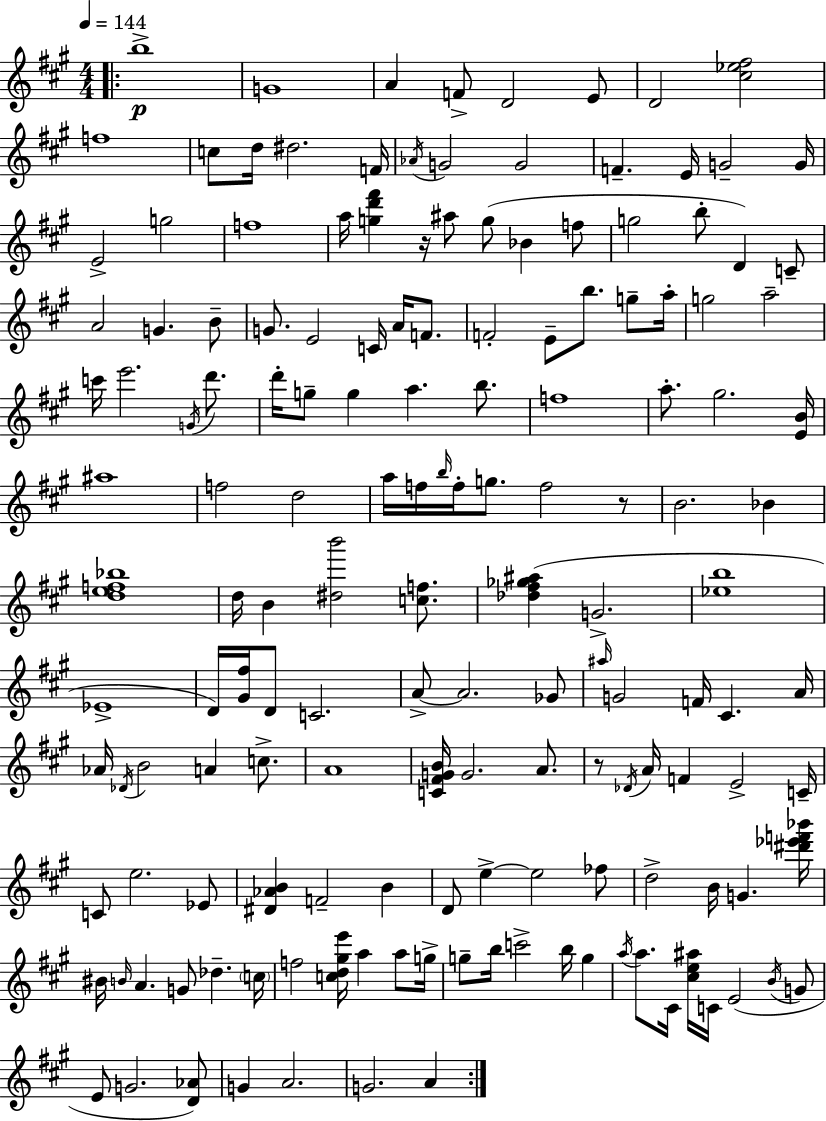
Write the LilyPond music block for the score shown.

{
  \clef treble
  \numericTimeSignature
  \time 4/4
  \key a \major
  \tempo 4 = 144
  \repeat volta 2 { \bar ".|:" b''1->\p | g'1 | a'4 f'8-> d'2 e'8 | d'2 <cis'' ees'' fis''>2 | \break f''1 | c''8 d''16 dis''2. f'16 | \acciaccatura { aes'16 } g'2 g'2 | f'4.-- e'16 g'2-- g'16 | \break e'2-> g''2 | f''1 | a''16 <g'' d''' fis'''>4 r16 ais''8 g''8( bes'4 f''8 | g''2 b''8-. d'4) c'8-- | \break a'2 g'4. b'8-- | g'8. e'2 c'16 a'16 f'8. | f'2-. e'8-- b''8. g''8-- a''16-. | g''2 a''2-- | \break c'''16 e'''2. \acciaccatura { g'16 } d'''8. | d'''16-. g''8-- g''4 a''4. b''8. | f''1 | a''8.-. gis''2. <e' b'>16 | \break ais''1 | f''2 d''2 | a''16 f''16 \grace { b''16 } f''16-. g''8. f''2 r8 | b'2. bes'4 | \break <d'' e'' f'' bes''>1 | d''16 b'4 <dis'' b'''>2 <c'' f''>8. | <des'' fis'' ges'' ais''>4( g'2.-> | <ees'' b''>1 | \break ees'1-> | d'16) <gis' fis''>16 d'8 c'2. | a'8->~ a'2. ges'8 | \grace { ais''16 } g'2 f'16 cis'4. a'16 | \break aes'16 \acciaccatura { des'16 } b'2 a'4 c''8.-> | a'1 | <c' fis' g' b'>16 g'2. a'8. | r8 \acciaccatura { des'16 } a'16 f'4 e'2-> c'16-- | \break c'8 e''2. ees'8 | <dis' aes' b'>4 f'2-- b'4 | d'8 e''4->~ e''2 fes''8 | d''2-> b'16 g'4. <dis''' ees''' f''' bes'''>16 | \break bis'16 \grace { b'16 } a'4. g'8 des''4.-- \parenthesize c''16 | f''2 <c'' d'' gis'' e'''>16 a''4 a''8 g''16-> | g''8-- b''16 c'''2-> b''16 g''4 | \acciaccatura { a''16 } a''8. cis'16 <cis'' e'' ais''>16 c'16 e'2( \acciaccatura { b'16 } g'8 | \break e'8 g'2. <d' aes'>8) | g'4 a'2. | g'2. a'4 | }
}